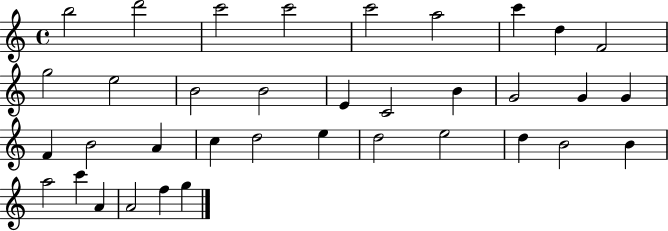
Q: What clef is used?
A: treble